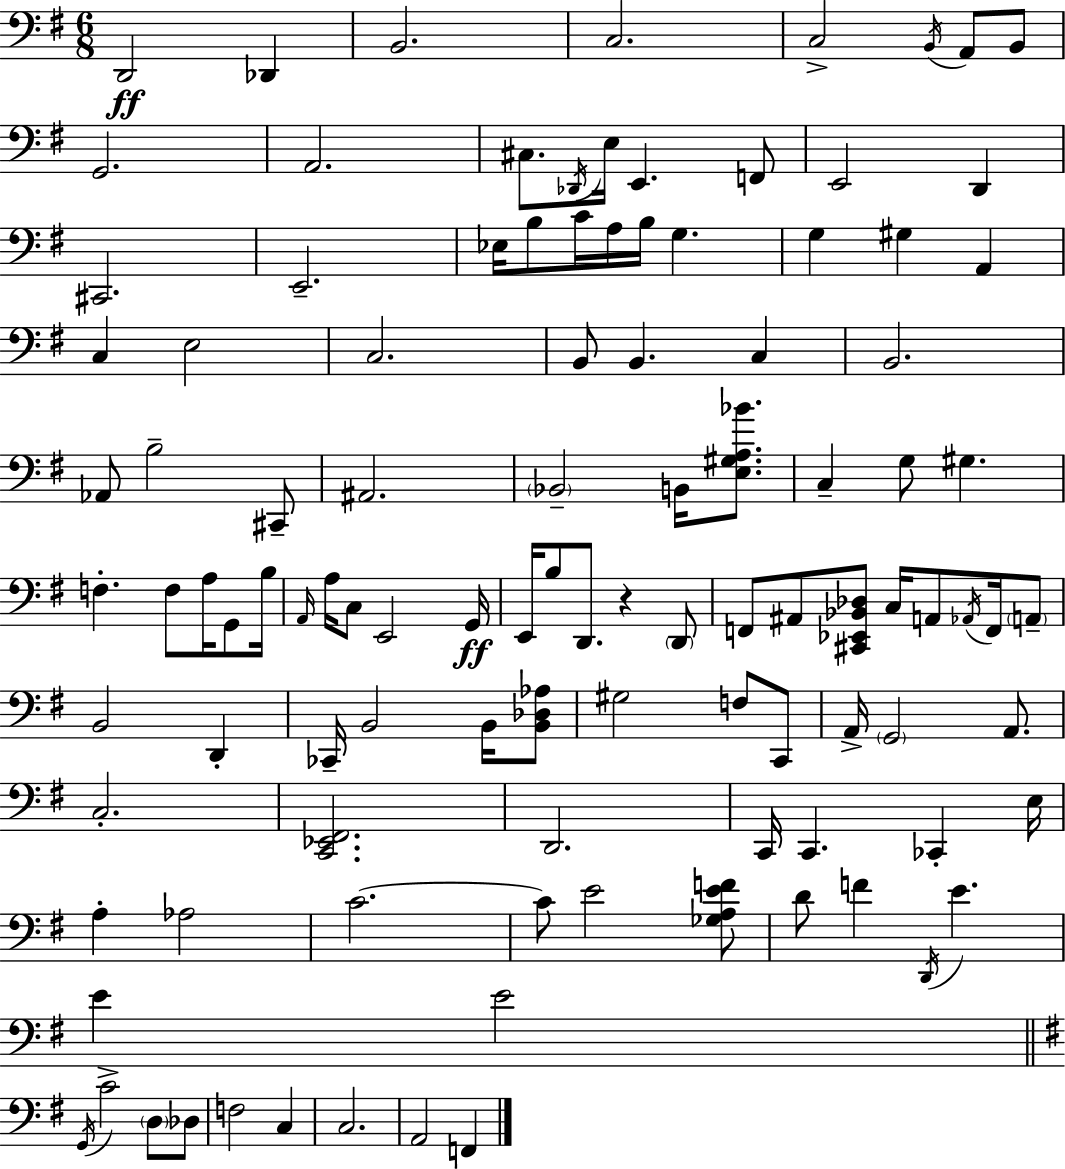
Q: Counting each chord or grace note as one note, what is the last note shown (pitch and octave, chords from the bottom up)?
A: F2